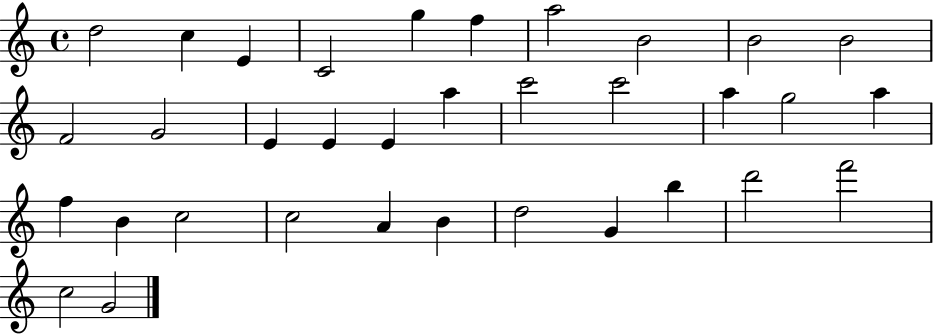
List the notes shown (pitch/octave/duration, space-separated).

D5/h C5/q E4/q C4/h G5/q F5/q A5/h B4/h B4/h B4/h F4/h G4/h E4/q E4/q E4/q A5/q C6/h C6/h A5/q G5/h A5/q F5/q B4/q C5/h C5/h A4/q B4/q D5/h G4/q B5/q D6/h F6/h C5/h G4/h